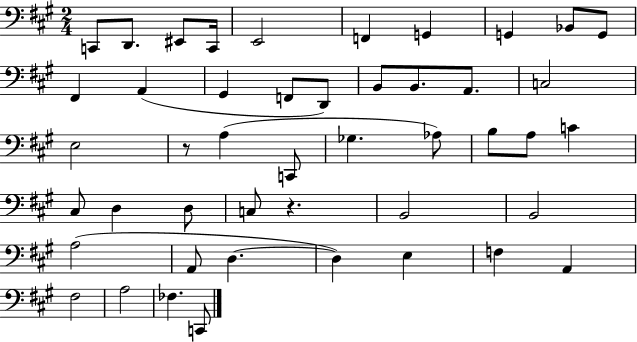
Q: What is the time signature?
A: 2/4